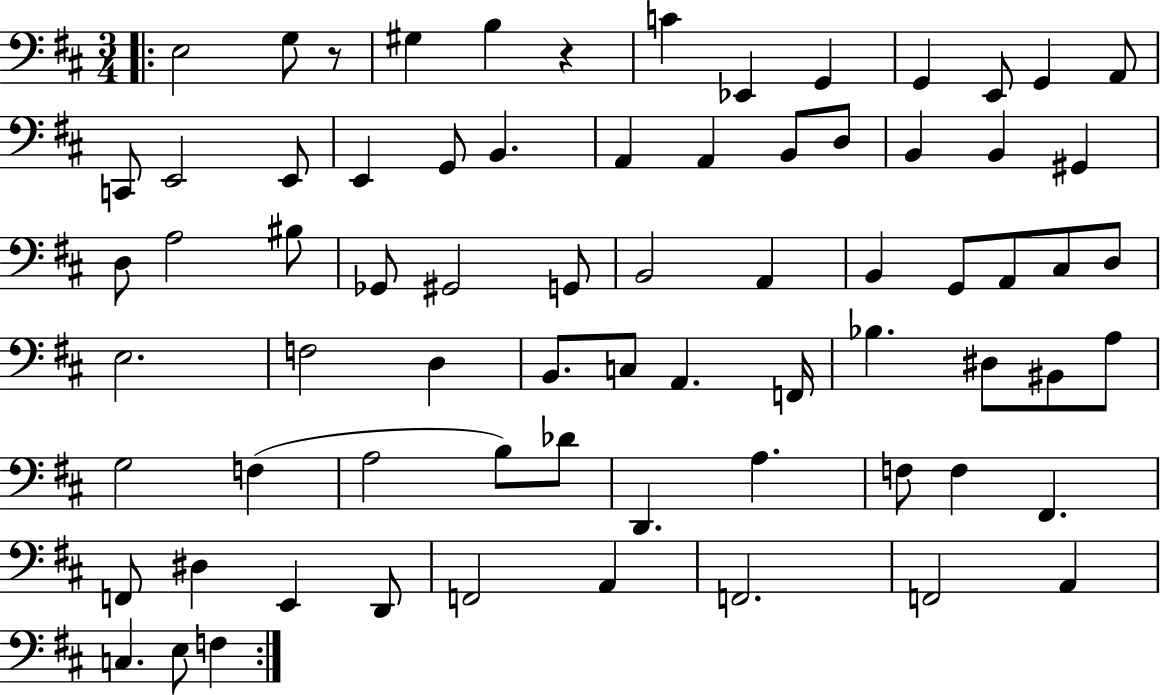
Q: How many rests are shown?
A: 2